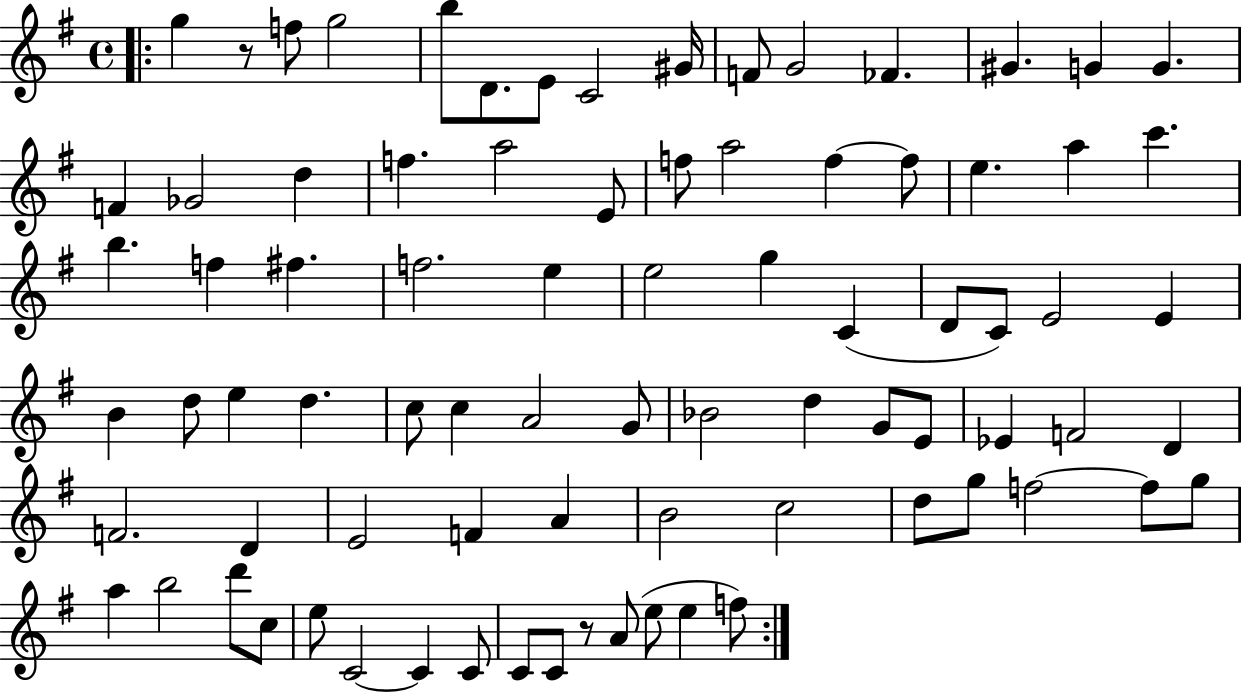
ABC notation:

X:1
T:
M:C
L:1/8
K:G
|: g2 z =f g4 | b D3/2 E C4 ^G/2 | =F G4 _F3 | ^G3 =G2 =G3 |
=F2 _G4 d2 | =f3 a4 E | =f a4 =f2- =f | e3 a2 c'3 |
b3 =f2 ^f3 | =f6 e2 | e4 g2 (C2 | D C) E4 E2 |
B2 d e2 d3 | c c2 A4 G | _B4 d2 G E | _E2 =F4 D2 |
=F6 D2 | E4 =F2 A2 | B4 c4 | d g =f4- =f g |
a2 b4 d' c | e C4- C2 C | C C z (A e e2 =f) :|